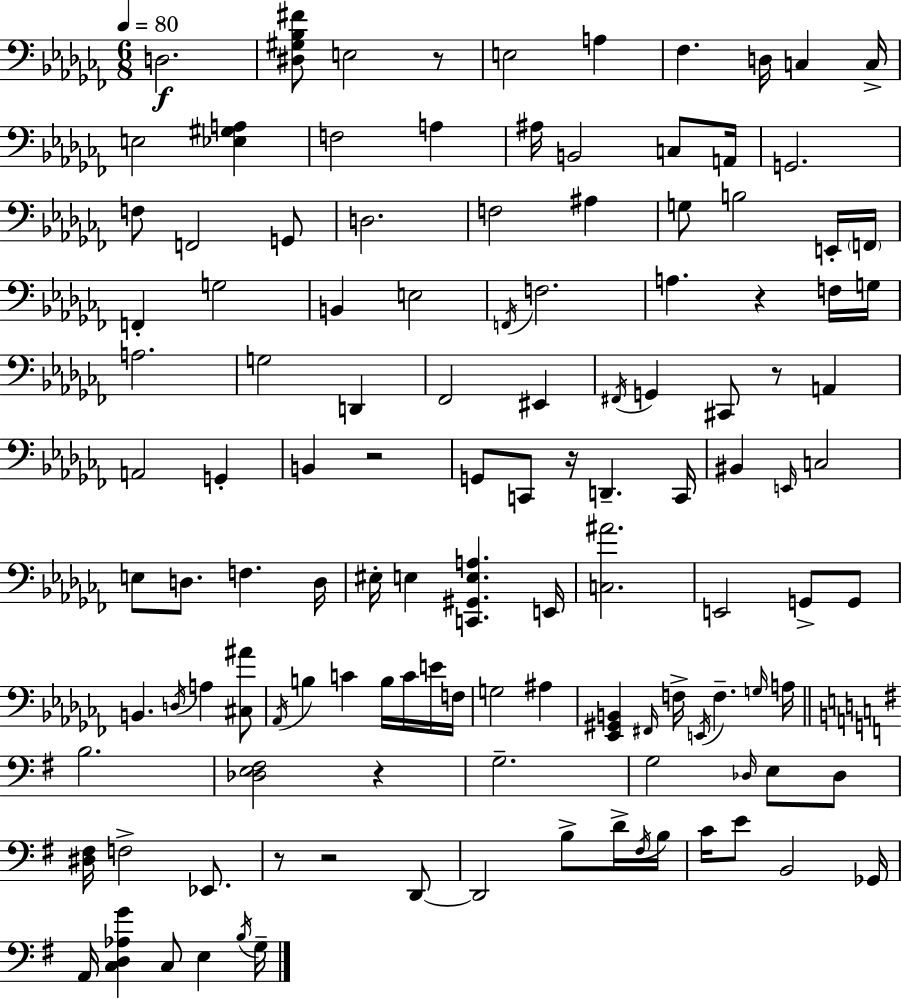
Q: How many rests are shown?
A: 8